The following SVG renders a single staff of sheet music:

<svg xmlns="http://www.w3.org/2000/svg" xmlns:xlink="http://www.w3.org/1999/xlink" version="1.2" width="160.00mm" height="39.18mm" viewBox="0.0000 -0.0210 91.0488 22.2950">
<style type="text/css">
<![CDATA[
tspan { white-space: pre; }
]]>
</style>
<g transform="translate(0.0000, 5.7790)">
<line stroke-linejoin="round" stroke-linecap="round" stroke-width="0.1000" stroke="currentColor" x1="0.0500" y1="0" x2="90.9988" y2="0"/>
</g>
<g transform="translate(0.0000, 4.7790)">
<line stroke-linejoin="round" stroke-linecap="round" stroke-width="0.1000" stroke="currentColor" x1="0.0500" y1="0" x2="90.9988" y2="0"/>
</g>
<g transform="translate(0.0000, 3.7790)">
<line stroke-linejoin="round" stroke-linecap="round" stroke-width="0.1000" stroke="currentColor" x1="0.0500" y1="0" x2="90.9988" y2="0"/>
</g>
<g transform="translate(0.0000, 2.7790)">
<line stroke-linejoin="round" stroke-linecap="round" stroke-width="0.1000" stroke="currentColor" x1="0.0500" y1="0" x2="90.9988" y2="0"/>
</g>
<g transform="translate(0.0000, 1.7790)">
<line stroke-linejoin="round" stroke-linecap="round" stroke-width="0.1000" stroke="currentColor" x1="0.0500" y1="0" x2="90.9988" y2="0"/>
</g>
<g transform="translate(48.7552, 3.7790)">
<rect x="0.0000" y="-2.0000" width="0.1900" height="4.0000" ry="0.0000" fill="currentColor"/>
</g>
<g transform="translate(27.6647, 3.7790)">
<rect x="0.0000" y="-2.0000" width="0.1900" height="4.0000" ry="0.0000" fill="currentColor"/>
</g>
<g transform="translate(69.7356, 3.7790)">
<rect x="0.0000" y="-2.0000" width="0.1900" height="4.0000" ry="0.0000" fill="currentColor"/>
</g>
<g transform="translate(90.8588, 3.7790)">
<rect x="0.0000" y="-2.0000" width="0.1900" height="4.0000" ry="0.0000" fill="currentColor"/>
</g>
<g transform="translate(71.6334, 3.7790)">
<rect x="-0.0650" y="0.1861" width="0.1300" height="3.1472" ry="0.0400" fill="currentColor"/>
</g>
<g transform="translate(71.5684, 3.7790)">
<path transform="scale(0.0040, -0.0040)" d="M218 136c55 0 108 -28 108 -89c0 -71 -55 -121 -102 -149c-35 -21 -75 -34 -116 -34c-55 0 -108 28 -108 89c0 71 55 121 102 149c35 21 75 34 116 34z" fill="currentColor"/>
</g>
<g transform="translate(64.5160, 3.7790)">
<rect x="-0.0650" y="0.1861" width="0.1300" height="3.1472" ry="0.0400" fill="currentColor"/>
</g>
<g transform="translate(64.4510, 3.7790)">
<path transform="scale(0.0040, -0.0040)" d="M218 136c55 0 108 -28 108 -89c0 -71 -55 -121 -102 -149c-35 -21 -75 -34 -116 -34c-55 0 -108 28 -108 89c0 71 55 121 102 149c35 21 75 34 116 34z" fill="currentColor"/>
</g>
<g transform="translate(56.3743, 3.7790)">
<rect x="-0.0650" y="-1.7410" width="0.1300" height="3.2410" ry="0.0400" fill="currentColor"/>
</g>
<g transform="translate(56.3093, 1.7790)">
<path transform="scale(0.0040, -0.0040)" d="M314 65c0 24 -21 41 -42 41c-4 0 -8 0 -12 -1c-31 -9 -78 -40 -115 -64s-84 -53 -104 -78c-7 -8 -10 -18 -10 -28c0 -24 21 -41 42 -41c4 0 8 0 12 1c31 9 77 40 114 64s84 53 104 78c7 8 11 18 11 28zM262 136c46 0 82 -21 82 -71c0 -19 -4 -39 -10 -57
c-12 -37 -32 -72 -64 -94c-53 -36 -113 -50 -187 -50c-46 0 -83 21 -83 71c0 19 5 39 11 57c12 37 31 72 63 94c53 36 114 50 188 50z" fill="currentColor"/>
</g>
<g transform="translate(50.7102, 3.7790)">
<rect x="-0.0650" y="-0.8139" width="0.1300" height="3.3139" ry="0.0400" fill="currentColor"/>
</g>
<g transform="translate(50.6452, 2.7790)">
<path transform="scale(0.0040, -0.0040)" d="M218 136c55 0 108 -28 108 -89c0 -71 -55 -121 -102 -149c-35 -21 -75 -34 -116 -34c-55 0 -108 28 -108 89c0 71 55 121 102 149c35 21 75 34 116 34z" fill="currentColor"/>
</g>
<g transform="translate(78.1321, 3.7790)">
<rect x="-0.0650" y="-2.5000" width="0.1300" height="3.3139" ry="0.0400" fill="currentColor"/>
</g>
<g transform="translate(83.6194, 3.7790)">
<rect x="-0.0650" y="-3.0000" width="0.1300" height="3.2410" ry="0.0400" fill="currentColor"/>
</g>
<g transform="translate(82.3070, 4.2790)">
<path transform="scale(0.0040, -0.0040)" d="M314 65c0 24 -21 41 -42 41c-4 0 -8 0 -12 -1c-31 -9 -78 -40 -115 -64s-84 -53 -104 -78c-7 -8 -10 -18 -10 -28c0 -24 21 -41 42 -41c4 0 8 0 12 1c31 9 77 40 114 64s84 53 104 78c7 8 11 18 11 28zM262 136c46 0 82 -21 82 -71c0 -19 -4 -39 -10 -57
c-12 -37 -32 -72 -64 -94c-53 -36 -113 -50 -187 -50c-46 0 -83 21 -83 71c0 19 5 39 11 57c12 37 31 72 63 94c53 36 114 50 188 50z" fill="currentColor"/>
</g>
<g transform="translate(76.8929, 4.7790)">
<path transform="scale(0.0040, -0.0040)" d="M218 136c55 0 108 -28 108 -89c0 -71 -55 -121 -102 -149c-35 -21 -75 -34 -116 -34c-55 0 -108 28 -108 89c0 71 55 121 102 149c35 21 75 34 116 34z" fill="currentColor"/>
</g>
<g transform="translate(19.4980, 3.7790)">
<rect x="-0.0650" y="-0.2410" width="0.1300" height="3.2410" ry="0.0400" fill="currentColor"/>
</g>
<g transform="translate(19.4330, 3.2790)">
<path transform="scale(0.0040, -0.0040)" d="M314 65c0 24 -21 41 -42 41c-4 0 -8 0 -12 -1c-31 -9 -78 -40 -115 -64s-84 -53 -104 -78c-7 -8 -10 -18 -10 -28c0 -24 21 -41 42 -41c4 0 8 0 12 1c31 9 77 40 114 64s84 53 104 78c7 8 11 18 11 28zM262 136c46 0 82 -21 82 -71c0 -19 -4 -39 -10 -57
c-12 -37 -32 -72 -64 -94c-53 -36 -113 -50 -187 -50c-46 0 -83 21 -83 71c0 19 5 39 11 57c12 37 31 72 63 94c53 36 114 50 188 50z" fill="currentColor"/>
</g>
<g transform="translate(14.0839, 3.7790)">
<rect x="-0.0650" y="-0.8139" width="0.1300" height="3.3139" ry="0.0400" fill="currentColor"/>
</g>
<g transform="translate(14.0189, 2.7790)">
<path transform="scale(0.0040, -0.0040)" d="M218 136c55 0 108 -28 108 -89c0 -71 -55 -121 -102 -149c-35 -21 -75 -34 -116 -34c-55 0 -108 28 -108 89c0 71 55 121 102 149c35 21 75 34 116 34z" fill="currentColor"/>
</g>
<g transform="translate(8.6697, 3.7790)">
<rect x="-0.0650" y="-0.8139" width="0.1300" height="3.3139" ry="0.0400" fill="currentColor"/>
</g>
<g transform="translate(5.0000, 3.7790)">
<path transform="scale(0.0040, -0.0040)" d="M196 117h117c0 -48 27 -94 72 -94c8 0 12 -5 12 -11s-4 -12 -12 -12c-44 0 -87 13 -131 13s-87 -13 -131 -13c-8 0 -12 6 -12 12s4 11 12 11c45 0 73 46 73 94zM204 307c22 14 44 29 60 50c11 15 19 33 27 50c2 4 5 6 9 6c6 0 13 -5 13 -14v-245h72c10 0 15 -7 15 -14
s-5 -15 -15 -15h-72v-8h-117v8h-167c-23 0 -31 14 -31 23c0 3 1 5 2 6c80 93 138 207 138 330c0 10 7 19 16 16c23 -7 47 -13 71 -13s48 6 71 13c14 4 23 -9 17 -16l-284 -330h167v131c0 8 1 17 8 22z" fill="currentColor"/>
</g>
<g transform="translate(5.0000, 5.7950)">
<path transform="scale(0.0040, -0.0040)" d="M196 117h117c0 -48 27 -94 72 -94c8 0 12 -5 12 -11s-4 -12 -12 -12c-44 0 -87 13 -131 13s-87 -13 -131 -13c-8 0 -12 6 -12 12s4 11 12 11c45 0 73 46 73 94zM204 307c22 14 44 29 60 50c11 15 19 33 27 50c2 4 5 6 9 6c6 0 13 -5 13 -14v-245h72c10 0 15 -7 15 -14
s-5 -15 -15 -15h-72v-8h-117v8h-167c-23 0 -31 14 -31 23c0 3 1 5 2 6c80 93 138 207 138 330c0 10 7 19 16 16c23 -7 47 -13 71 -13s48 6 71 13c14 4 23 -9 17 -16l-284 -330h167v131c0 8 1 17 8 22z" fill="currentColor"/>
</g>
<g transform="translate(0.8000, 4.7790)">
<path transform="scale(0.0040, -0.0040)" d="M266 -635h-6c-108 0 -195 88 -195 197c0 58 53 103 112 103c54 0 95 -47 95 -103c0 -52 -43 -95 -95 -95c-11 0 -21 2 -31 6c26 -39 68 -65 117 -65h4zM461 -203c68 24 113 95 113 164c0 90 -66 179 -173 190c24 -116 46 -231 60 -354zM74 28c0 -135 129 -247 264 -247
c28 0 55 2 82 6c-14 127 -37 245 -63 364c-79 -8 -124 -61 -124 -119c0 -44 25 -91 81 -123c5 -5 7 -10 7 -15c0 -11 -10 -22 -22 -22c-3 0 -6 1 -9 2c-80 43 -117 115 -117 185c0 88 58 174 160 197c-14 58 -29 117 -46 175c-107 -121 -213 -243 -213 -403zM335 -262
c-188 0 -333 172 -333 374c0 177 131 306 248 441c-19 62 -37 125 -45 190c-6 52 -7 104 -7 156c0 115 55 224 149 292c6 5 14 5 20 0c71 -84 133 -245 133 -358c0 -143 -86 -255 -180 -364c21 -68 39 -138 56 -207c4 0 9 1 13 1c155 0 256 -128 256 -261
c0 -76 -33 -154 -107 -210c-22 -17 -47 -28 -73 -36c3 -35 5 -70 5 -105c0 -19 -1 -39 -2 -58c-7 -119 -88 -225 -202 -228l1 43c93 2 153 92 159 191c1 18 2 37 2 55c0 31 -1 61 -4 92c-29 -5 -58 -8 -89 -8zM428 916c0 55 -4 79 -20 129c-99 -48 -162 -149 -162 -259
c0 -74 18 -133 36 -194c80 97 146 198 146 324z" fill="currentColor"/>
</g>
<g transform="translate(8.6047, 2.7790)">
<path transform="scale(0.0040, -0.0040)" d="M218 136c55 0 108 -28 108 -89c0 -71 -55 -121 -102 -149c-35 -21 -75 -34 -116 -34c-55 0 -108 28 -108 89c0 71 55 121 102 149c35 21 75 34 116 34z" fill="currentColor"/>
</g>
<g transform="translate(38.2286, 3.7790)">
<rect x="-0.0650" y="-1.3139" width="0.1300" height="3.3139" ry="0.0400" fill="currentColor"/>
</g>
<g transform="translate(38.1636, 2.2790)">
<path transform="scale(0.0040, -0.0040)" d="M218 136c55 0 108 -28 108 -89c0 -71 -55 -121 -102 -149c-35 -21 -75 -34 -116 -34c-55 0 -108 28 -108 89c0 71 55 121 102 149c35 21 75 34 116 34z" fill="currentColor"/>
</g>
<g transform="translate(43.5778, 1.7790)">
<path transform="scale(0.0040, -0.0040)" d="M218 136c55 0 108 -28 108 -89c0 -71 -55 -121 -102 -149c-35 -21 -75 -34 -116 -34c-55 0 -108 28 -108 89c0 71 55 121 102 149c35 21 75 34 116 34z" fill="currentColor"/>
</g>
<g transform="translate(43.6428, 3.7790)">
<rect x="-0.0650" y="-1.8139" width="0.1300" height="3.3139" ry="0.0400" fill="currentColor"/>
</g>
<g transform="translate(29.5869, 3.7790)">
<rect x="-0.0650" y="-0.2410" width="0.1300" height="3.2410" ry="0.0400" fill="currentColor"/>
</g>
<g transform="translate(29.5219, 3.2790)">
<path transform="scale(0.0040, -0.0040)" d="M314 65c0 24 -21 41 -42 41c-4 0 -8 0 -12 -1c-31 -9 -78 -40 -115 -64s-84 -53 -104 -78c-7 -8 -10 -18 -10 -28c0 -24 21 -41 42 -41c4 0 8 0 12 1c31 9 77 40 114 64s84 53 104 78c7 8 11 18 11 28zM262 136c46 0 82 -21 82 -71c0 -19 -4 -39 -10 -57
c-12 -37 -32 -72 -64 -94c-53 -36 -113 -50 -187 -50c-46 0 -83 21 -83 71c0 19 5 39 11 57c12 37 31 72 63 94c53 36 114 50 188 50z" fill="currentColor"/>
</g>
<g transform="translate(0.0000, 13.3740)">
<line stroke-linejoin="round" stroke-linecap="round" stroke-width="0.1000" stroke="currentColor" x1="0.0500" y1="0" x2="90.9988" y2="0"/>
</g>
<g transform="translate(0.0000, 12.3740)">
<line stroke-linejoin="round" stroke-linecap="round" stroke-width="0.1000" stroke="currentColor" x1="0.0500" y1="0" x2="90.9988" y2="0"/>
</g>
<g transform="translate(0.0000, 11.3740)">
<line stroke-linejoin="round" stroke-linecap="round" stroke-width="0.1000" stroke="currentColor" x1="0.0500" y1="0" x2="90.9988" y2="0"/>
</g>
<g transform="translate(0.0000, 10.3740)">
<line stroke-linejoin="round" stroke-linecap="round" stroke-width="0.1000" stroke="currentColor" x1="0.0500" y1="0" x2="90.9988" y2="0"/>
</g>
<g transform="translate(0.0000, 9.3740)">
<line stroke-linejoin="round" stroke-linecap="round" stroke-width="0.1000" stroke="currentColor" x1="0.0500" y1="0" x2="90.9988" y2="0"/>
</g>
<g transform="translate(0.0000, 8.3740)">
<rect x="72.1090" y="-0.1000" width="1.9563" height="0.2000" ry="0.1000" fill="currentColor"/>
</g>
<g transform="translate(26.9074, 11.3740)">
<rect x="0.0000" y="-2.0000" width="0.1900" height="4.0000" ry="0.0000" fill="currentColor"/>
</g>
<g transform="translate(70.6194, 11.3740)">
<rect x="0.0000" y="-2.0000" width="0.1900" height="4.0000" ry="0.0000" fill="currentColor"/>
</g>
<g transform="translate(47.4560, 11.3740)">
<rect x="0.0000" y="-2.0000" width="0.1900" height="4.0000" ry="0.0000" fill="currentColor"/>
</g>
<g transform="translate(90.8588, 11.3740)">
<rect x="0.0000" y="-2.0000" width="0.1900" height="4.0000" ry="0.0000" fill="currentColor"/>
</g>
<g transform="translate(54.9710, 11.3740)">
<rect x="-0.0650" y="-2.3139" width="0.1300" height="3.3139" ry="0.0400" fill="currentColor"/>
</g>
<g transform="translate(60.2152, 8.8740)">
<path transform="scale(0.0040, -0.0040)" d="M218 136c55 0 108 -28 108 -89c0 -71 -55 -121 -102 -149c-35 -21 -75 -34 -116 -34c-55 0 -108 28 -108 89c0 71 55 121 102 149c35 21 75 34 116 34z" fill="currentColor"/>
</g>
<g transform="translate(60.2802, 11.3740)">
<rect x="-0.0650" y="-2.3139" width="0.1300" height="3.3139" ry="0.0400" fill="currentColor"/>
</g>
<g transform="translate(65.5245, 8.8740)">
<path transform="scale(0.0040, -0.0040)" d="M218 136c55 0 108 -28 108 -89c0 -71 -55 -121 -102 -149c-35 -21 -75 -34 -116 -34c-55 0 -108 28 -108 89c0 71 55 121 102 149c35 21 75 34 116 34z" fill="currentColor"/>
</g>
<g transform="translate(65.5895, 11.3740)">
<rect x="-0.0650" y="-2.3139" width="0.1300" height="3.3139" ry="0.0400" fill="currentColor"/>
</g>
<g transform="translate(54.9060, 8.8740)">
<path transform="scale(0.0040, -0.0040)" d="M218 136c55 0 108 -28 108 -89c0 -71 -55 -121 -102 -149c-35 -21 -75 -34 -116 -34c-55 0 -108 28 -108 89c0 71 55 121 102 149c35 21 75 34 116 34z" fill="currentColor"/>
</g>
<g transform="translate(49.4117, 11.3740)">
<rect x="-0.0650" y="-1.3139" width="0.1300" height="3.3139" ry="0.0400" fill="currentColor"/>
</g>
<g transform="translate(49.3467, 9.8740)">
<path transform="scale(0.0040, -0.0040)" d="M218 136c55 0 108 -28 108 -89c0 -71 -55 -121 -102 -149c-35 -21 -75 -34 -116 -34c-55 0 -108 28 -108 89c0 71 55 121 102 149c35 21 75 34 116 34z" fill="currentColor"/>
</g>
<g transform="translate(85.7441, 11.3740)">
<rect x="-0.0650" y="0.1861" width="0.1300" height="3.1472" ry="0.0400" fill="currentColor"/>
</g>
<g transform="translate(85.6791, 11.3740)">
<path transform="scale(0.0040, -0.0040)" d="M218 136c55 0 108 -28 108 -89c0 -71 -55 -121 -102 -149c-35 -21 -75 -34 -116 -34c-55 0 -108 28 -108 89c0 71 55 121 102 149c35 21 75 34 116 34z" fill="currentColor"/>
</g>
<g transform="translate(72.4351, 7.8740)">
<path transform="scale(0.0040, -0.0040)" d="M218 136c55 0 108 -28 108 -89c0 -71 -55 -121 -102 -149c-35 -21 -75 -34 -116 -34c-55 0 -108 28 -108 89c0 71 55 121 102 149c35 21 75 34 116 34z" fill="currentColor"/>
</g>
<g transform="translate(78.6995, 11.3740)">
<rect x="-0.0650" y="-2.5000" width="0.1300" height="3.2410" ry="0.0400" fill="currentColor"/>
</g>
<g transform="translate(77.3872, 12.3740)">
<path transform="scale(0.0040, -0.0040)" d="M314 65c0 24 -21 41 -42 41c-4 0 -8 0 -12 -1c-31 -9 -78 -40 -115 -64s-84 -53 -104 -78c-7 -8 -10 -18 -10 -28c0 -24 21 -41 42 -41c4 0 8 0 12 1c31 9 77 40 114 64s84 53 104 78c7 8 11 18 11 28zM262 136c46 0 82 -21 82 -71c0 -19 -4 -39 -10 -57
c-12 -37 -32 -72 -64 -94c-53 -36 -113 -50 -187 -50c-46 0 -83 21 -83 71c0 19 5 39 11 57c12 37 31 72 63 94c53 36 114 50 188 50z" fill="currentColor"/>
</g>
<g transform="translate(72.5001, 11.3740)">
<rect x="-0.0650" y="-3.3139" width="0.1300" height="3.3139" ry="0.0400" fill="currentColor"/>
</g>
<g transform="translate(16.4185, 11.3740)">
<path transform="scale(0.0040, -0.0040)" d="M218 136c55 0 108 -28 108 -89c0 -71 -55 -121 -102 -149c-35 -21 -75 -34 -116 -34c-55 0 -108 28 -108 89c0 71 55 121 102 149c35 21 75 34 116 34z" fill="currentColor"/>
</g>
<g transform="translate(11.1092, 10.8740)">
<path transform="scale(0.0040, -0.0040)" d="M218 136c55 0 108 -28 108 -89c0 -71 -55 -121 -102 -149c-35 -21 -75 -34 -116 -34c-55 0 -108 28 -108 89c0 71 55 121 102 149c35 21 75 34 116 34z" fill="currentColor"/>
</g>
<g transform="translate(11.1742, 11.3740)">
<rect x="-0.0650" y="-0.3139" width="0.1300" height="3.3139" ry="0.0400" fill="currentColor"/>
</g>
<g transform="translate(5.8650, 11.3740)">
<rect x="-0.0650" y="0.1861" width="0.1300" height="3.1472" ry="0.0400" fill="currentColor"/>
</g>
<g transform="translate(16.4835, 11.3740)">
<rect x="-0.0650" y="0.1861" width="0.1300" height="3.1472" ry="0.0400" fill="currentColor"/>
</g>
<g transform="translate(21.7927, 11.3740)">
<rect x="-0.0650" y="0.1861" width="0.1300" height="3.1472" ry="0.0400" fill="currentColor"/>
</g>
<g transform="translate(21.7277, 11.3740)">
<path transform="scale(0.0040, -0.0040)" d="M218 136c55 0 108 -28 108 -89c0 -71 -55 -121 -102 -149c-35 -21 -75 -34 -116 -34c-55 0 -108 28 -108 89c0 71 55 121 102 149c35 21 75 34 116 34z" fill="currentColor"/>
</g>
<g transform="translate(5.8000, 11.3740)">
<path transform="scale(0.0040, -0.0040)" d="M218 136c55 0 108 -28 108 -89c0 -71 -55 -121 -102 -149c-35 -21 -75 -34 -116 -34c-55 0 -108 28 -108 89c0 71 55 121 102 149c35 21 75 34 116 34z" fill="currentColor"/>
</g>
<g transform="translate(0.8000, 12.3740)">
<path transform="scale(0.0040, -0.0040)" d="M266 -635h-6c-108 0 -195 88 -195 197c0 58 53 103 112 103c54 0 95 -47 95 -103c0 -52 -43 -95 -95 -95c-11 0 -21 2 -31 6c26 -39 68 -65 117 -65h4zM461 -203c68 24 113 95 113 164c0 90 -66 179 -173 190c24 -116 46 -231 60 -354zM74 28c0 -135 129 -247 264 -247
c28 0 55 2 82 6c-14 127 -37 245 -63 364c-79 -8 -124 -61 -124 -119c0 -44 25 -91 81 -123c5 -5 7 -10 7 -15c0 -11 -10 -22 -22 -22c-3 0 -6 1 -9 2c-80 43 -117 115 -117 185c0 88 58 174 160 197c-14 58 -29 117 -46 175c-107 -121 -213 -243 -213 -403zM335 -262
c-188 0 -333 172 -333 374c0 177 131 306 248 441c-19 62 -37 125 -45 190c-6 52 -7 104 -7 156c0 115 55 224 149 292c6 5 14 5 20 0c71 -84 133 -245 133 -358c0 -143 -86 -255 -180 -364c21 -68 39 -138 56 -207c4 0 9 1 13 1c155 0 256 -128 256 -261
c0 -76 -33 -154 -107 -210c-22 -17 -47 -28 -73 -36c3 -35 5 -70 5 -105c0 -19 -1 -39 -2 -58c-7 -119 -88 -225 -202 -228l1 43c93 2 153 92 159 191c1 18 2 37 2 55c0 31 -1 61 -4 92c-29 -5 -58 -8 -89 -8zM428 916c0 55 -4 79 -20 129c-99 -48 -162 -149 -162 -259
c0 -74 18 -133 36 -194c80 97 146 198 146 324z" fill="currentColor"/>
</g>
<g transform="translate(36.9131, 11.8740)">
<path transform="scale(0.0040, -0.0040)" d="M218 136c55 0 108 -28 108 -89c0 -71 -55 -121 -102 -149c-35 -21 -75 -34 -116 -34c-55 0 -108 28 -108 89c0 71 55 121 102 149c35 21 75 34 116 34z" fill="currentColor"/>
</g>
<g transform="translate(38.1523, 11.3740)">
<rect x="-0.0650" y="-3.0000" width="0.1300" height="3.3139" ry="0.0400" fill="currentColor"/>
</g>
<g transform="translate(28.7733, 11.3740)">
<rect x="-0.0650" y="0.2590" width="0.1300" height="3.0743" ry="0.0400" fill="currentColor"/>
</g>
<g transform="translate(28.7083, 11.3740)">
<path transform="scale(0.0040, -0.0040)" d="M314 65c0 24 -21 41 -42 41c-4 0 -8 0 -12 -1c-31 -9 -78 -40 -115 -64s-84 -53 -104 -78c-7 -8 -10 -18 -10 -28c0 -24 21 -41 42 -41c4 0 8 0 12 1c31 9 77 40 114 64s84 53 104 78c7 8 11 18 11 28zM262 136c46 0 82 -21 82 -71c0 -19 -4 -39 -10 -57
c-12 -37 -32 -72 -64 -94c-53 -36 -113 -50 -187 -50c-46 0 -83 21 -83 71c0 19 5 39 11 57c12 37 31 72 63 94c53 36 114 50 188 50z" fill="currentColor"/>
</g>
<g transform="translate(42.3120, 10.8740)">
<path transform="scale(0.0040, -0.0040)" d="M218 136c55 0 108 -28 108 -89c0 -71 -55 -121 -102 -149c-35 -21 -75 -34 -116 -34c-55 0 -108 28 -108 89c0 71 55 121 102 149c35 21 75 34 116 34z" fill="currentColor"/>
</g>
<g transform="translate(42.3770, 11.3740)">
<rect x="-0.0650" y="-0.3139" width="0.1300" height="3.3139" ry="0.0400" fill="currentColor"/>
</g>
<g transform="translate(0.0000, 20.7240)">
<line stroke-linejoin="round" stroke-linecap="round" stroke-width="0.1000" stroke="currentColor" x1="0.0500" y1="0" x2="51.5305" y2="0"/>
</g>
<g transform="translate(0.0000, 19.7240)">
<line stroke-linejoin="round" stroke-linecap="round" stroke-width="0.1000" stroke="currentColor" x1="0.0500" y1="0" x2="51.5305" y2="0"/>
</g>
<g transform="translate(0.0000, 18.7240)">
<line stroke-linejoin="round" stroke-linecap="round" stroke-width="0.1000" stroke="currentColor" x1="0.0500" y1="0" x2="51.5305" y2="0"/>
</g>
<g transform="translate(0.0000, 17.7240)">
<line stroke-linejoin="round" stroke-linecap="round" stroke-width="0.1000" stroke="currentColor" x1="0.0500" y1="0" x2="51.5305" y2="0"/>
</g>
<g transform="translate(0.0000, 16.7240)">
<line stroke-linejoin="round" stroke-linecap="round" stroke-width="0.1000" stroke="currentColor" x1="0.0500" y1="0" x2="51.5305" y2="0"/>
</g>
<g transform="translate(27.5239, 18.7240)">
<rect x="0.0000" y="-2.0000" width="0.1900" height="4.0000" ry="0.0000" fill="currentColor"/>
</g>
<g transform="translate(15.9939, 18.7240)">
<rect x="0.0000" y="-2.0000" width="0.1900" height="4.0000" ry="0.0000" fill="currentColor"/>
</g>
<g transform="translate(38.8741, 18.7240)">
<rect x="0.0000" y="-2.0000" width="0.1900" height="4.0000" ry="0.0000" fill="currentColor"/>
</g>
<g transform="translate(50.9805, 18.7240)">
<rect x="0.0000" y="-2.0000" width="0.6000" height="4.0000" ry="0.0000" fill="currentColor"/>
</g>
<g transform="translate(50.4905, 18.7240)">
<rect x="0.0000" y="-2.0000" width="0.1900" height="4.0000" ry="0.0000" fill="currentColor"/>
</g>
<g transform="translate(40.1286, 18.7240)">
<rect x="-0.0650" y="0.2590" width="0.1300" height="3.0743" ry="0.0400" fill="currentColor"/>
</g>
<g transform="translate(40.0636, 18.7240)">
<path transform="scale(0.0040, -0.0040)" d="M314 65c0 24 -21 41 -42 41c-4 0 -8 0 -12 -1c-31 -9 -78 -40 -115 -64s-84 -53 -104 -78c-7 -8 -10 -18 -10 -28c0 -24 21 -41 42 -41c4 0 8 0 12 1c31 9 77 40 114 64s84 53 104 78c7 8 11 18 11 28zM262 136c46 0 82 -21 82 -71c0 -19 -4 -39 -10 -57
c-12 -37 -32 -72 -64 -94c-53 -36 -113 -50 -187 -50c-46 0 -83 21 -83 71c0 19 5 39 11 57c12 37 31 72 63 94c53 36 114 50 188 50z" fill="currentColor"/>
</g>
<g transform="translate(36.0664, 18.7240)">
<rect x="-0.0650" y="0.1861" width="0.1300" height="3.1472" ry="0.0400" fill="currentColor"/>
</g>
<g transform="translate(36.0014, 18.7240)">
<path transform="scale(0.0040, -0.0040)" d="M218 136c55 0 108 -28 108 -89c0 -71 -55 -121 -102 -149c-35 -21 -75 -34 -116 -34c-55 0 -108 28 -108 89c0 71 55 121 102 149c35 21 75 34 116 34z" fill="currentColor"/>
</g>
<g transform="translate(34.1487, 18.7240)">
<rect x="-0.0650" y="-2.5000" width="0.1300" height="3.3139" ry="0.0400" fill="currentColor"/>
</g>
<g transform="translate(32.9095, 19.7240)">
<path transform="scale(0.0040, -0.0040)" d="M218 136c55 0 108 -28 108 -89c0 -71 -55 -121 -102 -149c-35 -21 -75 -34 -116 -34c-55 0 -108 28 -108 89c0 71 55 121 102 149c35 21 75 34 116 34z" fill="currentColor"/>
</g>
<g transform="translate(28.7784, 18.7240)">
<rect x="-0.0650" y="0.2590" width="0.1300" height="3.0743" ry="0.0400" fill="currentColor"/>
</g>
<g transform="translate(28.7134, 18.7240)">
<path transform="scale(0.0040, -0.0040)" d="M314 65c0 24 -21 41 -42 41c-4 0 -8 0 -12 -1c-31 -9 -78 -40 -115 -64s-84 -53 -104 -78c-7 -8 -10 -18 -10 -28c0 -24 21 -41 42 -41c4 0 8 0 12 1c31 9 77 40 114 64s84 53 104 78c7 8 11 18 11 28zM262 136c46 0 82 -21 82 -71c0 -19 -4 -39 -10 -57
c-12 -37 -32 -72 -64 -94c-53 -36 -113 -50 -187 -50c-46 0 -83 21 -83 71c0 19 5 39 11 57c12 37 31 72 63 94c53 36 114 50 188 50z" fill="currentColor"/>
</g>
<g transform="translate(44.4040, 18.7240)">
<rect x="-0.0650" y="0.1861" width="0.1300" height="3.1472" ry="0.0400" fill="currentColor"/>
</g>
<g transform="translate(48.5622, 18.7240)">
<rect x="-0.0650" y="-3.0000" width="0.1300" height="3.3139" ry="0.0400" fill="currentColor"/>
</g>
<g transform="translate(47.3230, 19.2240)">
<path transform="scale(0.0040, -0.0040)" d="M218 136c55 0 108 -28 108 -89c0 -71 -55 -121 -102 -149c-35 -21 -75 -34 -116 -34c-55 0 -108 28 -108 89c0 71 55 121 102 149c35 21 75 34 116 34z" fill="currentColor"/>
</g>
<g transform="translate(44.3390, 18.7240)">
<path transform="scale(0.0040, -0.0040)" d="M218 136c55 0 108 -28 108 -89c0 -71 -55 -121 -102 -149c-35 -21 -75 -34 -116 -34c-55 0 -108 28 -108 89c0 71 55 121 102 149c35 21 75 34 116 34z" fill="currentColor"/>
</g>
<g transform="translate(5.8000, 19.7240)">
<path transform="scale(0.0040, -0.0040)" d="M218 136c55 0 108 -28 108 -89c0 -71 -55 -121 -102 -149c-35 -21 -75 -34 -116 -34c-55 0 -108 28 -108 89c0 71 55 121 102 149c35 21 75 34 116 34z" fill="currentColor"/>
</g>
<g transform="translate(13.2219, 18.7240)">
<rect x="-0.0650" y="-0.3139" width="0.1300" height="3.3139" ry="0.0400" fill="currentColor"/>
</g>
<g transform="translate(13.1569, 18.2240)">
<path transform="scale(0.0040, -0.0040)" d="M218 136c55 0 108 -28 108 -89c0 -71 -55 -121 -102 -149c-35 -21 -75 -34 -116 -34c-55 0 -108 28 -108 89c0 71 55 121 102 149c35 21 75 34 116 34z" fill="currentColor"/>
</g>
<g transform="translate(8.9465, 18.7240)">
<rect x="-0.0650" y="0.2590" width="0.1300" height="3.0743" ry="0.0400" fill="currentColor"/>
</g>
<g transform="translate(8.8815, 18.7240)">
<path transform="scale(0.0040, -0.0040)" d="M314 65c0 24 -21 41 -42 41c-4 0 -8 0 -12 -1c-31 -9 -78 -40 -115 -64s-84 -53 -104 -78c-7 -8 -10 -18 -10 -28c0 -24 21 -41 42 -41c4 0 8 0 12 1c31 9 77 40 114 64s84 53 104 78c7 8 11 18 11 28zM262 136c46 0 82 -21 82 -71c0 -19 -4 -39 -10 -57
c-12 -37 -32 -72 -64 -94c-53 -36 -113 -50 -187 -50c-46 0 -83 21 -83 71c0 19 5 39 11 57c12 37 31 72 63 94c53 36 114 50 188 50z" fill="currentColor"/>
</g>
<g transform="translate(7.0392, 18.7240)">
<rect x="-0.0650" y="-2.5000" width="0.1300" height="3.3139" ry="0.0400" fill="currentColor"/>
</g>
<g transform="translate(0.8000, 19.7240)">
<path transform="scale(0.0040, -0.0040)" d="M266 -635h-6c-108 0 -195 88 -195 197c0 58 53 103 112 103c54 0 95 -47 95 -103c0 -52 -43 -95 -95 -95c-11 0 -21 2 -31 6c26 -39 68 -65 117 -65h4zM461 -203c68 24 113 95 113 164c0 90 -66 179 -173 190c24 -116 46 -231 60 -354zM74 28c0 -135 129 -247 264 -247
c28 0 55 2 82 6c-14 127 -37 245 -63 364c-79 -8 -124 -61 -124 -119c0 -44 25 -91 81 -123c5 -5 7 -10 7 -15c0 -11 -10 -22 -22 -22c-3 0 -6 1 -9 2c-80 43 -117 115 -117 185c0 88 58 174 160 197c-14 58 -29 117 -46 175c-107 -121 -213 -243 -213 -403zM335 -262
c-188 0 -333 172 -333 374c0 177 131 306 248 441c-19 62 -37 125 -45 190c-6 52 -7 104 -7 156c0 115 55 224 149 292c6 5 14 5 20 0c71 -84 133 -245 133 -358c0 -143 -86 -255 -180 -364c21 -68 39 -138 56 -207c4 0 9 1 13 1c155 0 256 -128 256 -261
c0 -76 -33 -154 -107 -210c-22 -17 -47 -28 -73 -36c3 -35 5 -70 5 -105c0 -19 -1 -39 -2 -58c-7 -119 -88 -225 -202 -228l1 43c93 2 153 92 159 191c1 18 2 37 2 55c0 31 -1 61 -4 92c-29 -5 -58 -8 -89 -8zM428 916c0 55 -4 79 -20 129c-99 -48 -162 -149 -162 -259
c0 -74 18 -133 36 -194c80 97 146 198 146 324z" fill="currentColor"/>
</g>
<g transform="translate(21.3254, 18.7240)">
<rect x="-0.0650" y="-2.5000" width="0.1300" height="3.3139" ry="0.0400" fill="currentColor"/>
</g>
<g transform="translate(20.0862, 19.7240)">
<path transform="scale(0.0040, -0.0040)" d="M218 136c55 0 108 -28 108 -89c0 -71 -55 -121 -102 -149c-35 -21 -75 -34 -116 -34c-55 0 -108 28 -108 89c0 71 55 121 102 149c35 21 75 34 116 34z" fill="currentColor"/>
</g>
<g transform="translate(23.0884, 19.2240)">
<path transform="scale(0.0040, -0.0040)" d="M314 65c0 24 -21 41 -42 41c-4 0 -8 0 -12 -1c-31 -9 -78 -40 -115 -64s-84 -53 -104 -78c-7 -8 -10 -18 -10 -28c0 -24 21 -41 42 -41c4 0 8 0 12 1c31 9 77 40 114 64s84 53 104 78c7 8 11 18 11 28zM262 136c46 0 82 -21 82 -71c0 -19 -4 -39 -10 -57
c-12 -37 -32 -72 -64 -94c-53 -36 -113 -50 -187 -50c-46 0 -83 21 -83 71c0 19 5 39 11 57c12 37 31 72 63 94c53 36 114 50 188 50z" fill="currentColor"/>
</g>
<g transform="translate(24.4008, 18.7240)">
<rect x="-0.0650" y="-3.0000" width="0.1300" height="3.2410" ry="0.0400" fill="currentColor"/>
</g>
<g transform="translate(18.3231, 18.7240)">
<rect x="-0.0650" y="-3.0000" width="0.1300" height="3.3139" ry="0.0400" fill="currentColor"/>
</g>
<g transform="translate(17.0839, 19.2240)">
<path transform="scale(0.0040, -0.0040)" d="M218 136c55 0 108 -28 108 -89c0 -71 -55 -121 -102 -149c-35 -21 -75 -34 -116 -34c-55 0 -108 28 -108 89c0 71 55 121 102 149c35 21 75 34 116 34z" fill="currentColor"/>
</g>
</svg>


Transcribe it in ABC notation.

X:1
T:
M:4/4
L:1/8
K:C
d2 d2 c4 | c4 e2 f2 | d2 f4 B2 | B2 G2 A4 |
B2 c2 B2 B2 | B4 A2 c2 | e2 g2 g2 g2 | b2 G4 B2 |
G2 B4 c2 | A2 G2 A4 | B4 G2 B2 | B4 B2 A2 |]